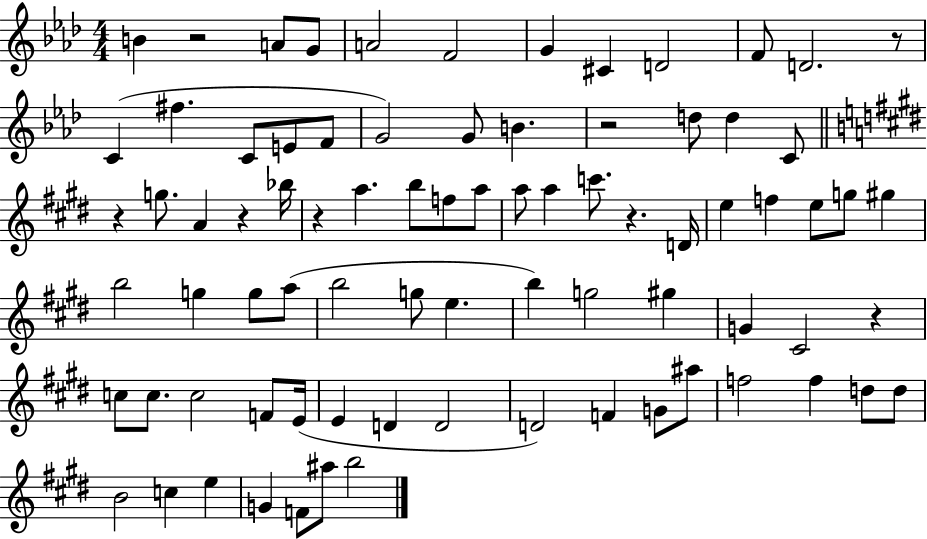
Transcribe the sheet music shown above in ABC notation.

X:1
T:
M:4/4
L:1/8
K:Ab
=B2 z4 =A G | =A4 F4 | G2 ^C2 =D4 | F =D6 z |
(C2 ^f3 C =E =F | G4) G =B3 | z4 =d =d2 C ||
K:E
z2 =g3/2 A2 z2 _b/2 | z2 a3 b =f a | a a2 =c'3/2 z3 =D/2 | e2 =f2 e =g ^g2 |
b4 =g2 =g (a | b4 =g e3 | b2) =g4 ^g2 | =G2 C4 z2 |
=c =c3/2 =c4 =F (E/2 | E2 =D2 =D4 | =D4) =F2 =G ^a | =f4 =f2 =d =d |
B4 =c2 e2 | =G2 =F ^a b4 |]